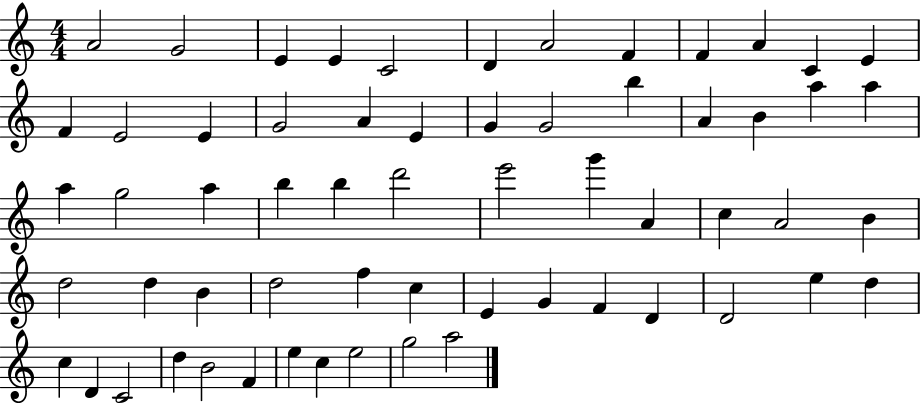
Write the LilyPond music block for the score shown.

{
  \clef treble
  \numericTimeSignature
  \time 4/4
  \key c \major
  a'2 g'2 | e'4 e'4 c'2 | d'4 a'2 f'4 | f'4 a'4 c'4 e'4 | \break f'4 e'2 e'4 | g'2 a'4 e'4 | g'4 g'2 b''4 | a'4 b'4 a''4 a''4 | \break a''4 g''2 a''4 | b''4 b''4 d'''2 | e'''2 g'''4 a'4 | c''4 a'2 b'4 | \break d''2 d''4 b'4 | d''2 f''4 c''4 | e'4 g'4 f'4 d'4 | d'2 e''4 d''4 | \break c''4 d'4 c'2 | d''4 b'2 f'4 | e''4 c''4 e''2 | g''2 a''2 | \break \bar "|."
}